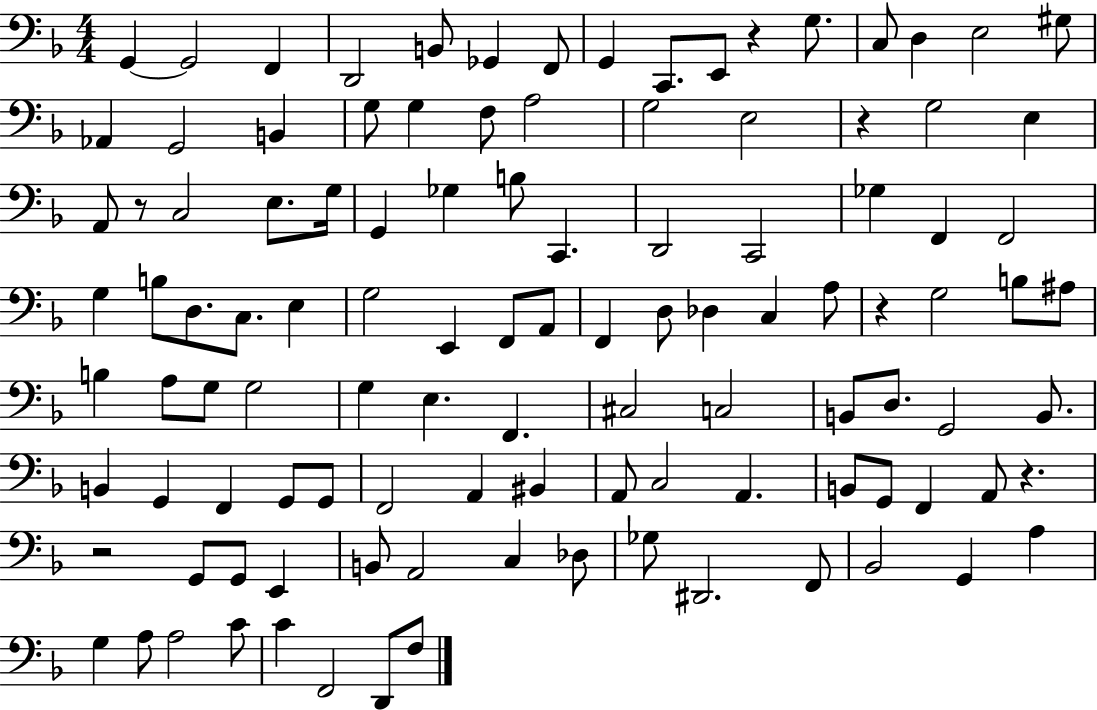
X:1
T:
M:4/4
L:1/8
K:F clef=bass
G,,2- G,,4 F,,2 | D,,4 =B,, _G,,2 F,, | G,,2 C,,3/2 E,, z2 G,3/2 | C, D,2 E,4 ^G, |
_A,,2 G,,4 =B,,2 | G, G,2 F, A,4 | G,4 E,4 | z2 G,4 E,2 |
A,, z C,4 E,3/2 G,/2 | G,,2 _G,2 =B, C,,3 | D,,4 C,,4 | _G,2 F,,2 F,,4 |
G,2 =B, D,3/2 C,3/2 E,2 | G,4 E,,2 F,, A,, | F,,2 D, _D,2 C,2 A, | z2 G,4 =B, ^A, |
=B,2 A, G, G,4 | G,2 E,3 F,,3 | ^C,4 =C,4 | =B,, D,3/2 G,,4 =B,,3/2 |
=B,,2 G,,2 F,,2 G,, G,, | F,,4 A,,2 ^B,,2 | A,, C,4 A,,3 | =B,, G,, F,,2 A,, z3 |
z4 G,, G,, E,,2 | =B,, A,,4 C,2 _D, | _G, ^D,,6 F,, | B,,4 G,,2 A,2 |
G,2 A, A,4 C | C2 F,,4 D,, F, |]